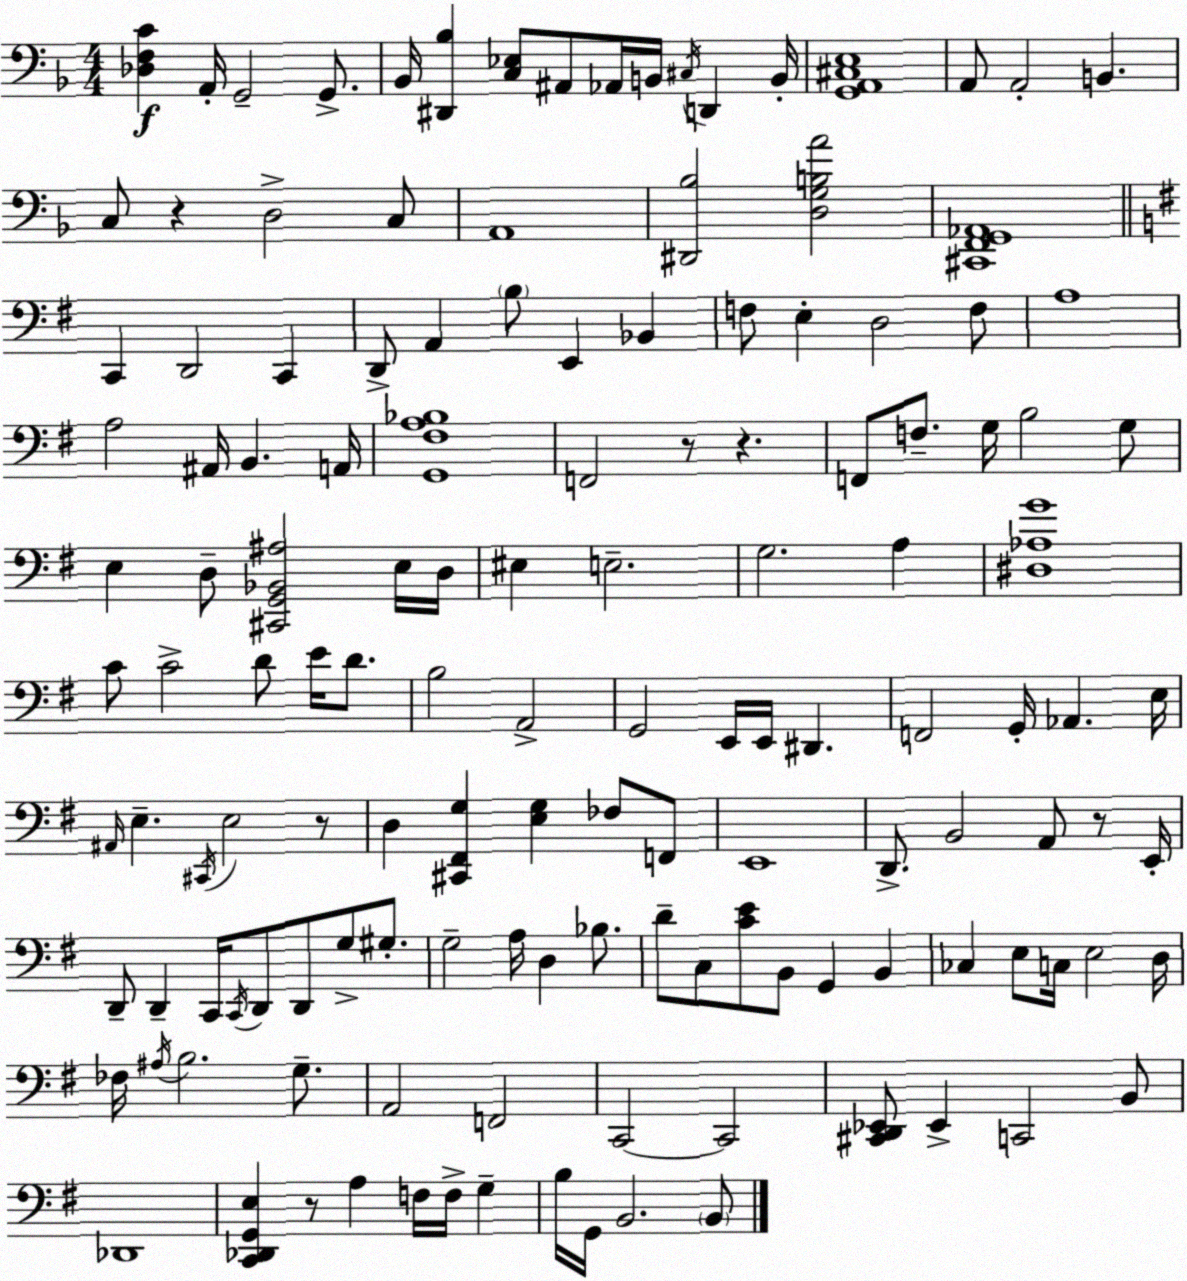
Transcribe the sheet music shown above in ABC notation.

X:1
T:
M:4/4
L:1/8
K:F clef=bass
!f![_D,F,C]2 .A,,/2 !tenuto!G,,4 !accent!G,,3/2 | B,,/2 [^D,,B,]2 [C,_E,] ^A,, _A,,/2 =B,,/2 {/^C,/2} =D,,2 .=B,,/2 | [G,,A,,^C,E,]8 | A,, .A,,4 =B,,3 |
C, z2 !accent!D,4 C, | A,,8 | [^D,,B,]4 [=D,G,=B,A]4 | [^C,,F,,G,,_A,,]8 ||
K:G clef=bass
C,,2 D,,4 C,,2 | !accent!D,, A,,2 B, E,,2 _B,,2 | =F, .E,2 D,4 =F, | A,8 |
A,4 ^A,,/2 B,,3 =A,,/2 | [G,,F,A,_B,]8 | =F,,4 z z3 | =F,, !tenuto!=F,3/2 G,/2 B,4 G, |
E,2 !tenuto!D, [^C,,G,,_B,,^A,]4 E,/2 D,/2 | ^E,2 !tenuto!=E,6 | G,6 A,2 | [^D,_A,G]8 |
C !accent!C4 D E/2 D3/2 | B,4 !accent!A,,4 | G,,4 E,,/2 E,,/2 ^D,,3 | =F,,4 .G,,/2 _A,,3 E,/2 |
{^A,,/2} !tenuto!E,3 {/^C,,/2} E,4 z | D,2 [^C,,F,,G,]2 [E,G,]2 _F, =F,, | E,,8 | !accent!D,,3/2 B,,4 A,, z .E,,/2 |
!tenuto!D,, !tenuto!D,,2 C,,/2 {/C,,/2} D,, D,, !accent!G, .^G,3/2 | !tenuto!G,4 A,/2 D,2 _B,3/2 | !tenuto!D C, [CE] B,, G,,2 B,,2 | _C,2 E, =C,/2 E,4 D,/2 |
_F,/2 {/^A,/2} B,6 !tenuto!G,3/2 | A,,4 =F,,4 | C,,4- C,,4 | [^C,,D,,_E,,] !accent!_E,,2 =C,,4 B,, |
_D,,8 | [C,,_D,,G,,E,]2 z A,2 =F,/2 !accent!=F,/2 !tenuto!G,2 | B,/2 G,,/2 B,,6 B,, |]